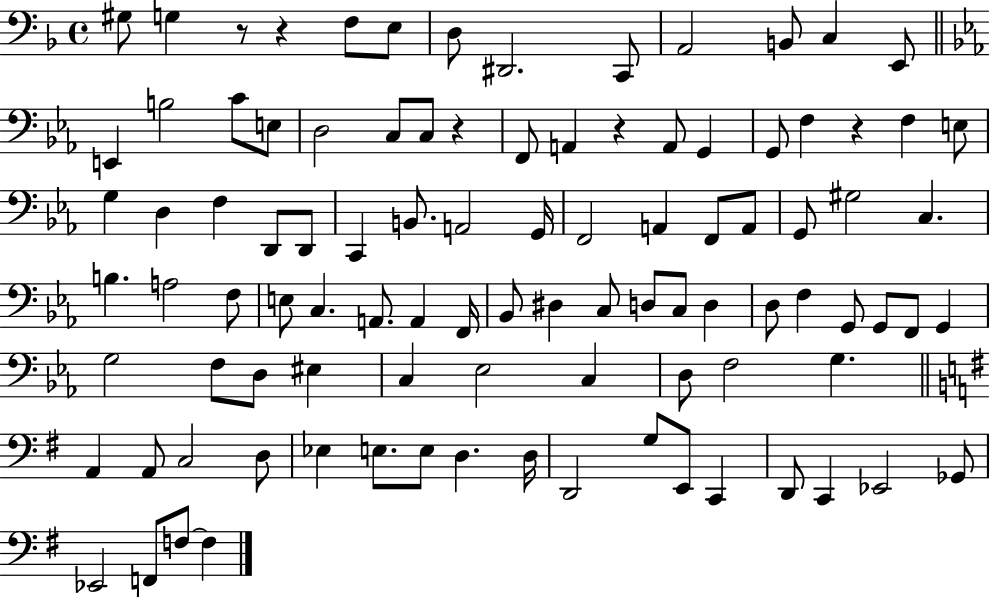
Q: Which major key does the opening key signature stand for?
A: F major